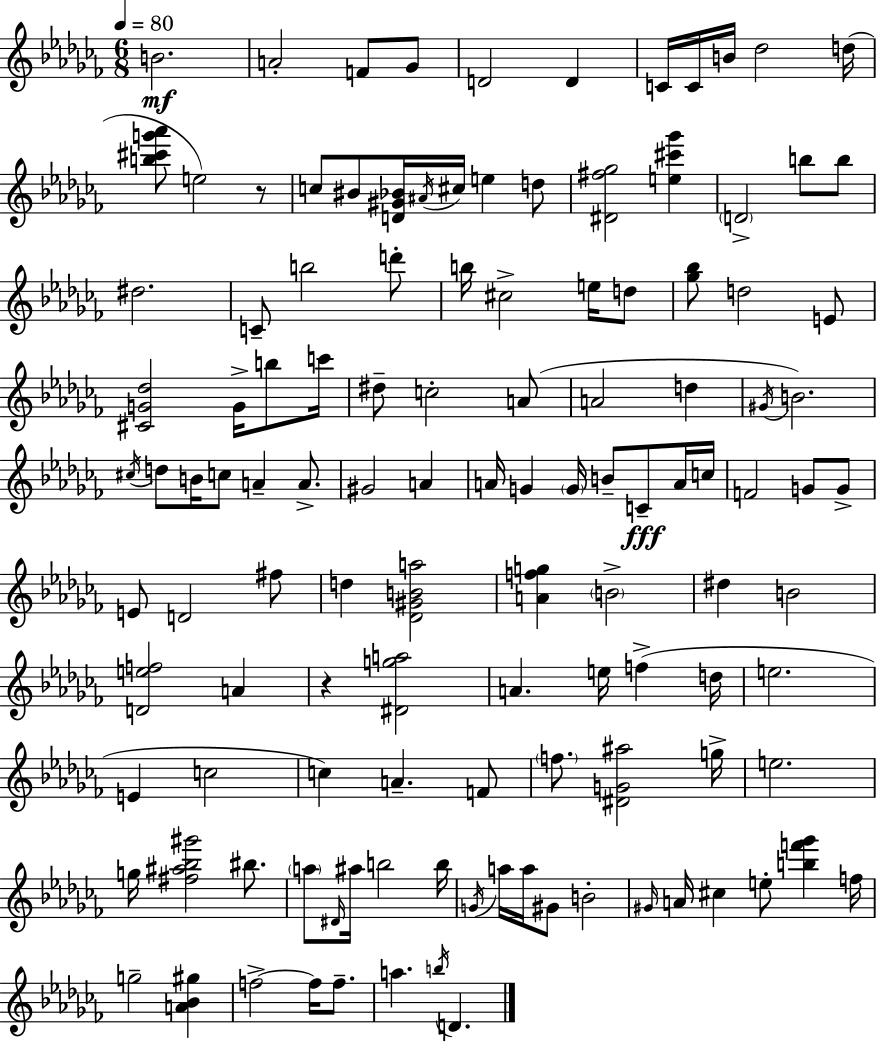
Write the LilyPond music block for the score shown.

{
  \clef treble
  \numericTimeSignature
  \time 6/8
  \key aes \minor
  \tempo 4 = 80
  b'2.\mf | a'2-. f'8 ges'8 | d'2 d'4 | c'16 c'16 b'16 des''2 d''16( | \break <b'' cis''' g''' aes'''>8 e''2) r8 | c''8 bis'8 <d' gis' bes'>16 \acciaccatura { ais'16 } cis''16 e''4 d''8 | <dis' fis'' ges''>2 <e'' cis''' ges'''>4 | \parenthesize d'2-> b''8 b''8 | \break dis''2. | c'8-- b''2 d'''8-. | b''16 cis''2-> e''16 d''8 | <ges'' bes''>8 d''2 e'8 | \break <cis' g' des''>2 g'16-> b''8 c'''16 | dis''8-- c''2-. a'8( | a'2 d''4 | \acciaccatura { gis'16 } b'2.) | \break \acciaccatura { cis''16 } d''8 b'16 c''8 a'4-- a'8.-> | gis'2 a'4 | a'16 g'4 \parenthesize g'16 b'8-- c'8--\fff a'16 c''16 | f'2 g'8 g'8-> | \break e'8 d'2 fis''8 | d''4 <des' gis' b' a''>2 | <a' f'' g''>4 \parenthesize b'2-> | dis''4 b'2 | \break <d' e'' f''>2 a'4 | r4 <dis' g'' a''>2 | a'4. e''16 f''4->( d''16 | e''2. | \break e'4 c''2 | c''4) a'4.-- f'8 | \parenthesize f''8. <dis' g' ais''>2 g''16-> | e''2. | \break g''16 <fis'' ais'' bes'' gis'''>2 bis''8. | \parenthesize a''8 \grace { dis'16 } ais''16 b''2 b''16 | \acciaccatura { g'16 } a''16 a''16 gis'8 b'2-. | \grace { gis'16 } a'16 cis''4 e''8-. <b'' f''' ges'''>4 f''16 | \break g''2-- <a' bes' gis''>4 | f''2->~ f''16 f''8.-- | a''4. \acciaccatura { b''16 } d'4. | \bar "|."
}